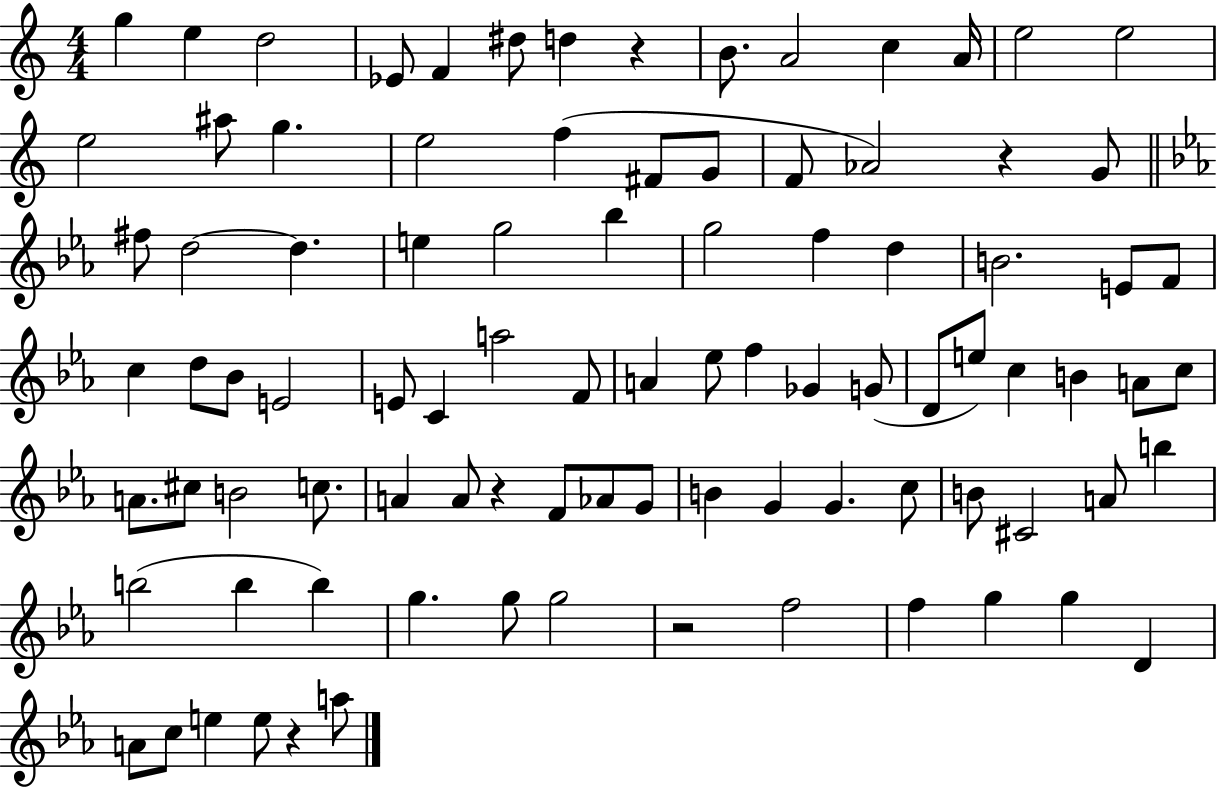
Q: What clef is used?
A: treble